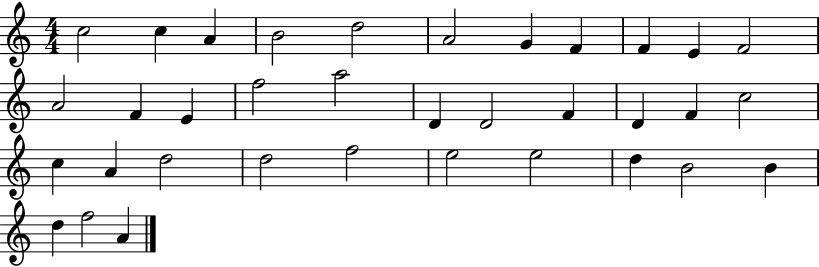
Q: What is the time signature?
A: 4/4